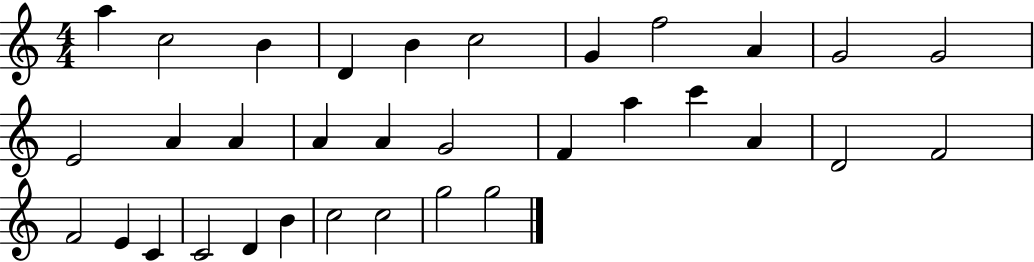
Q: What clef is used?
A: treble